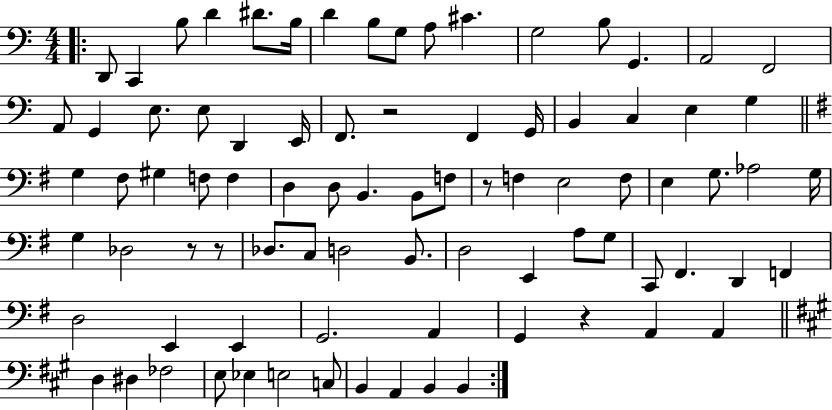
D2/e C2/q B3/e D4/q D#4/e. B3/s D4/q B3/e G3/e A3/e C#4/q. G3/h B3/e G2/q. A2/h F2/h A2/e G2/q E3/e. E3/e D2/q E2/s F2/e. R/h F2/q G2/s B2/q C3/q E3/q G3/q G3/q F#3/e G#3/q F3/e F3/q D3/q D3/e B2/q. B2/e F3/e R/e F3/q E3/h F3/e E3/q G3/e. Ab3/h G3/s G3/q Db3/h R/e R/e Db3/e. C3/e D3/h B2/e. D3/h E2/q A3/e G3/e C2/e F#2/q. D2/q F2/q D3/h E2/q E2/q G2/h. A2/q G2/q R/q A2/q A2/q D3/q D#3/q Fb3/h E3/e Eb3/q E3/h C3/e B2/q A2/q B2/q B2/q